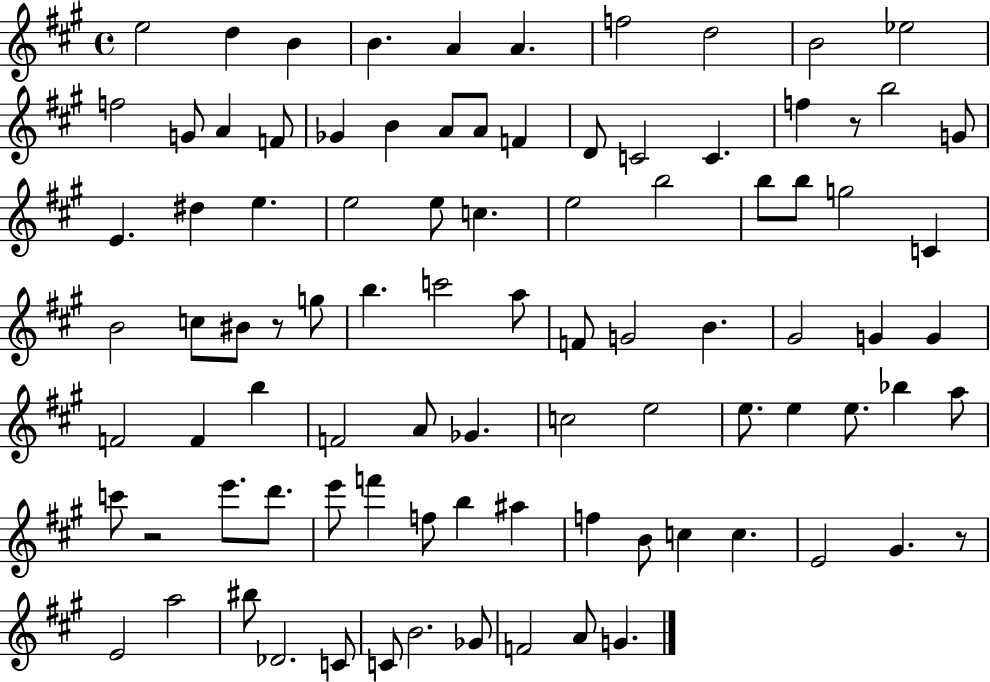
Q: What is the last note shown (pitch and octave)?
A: G4